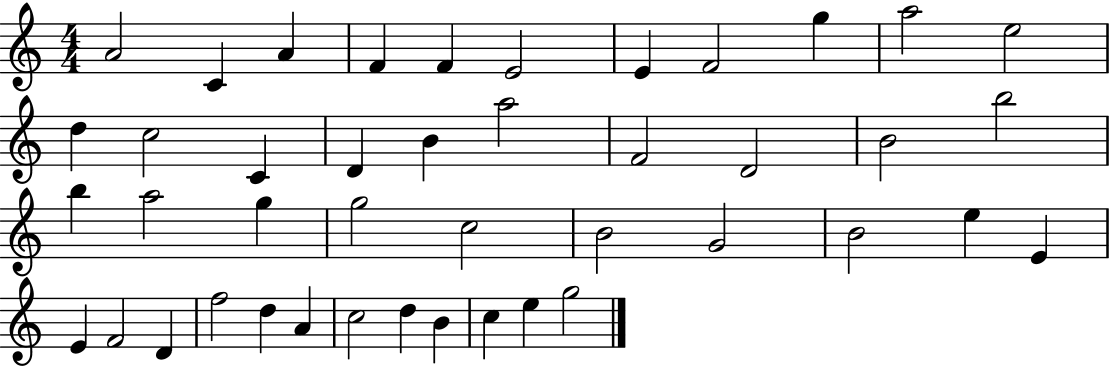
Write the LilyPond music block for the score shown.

{
  \clef treble
  \numericTimeSignature
  \time 4/4
  \key c \major
  a'2 c'4 a'4 | f'4 f'4 e'2 | e'4 f'2 g''4 | a''2 e''2 | \break d''4 c''2 c'4 | d'4 b'4 a''2 | f'2 d'2 | b'2 b''2 | \break b''4 a''2 g''4 | g''2 c''2 | b'2 g'2 | b'2 e''4 e'4 | \break e'4 f'2 d'4 | f''2 d''4 a'4 | c''2 d''4 b'4 | c''4 e''4 g''2 | \break \bar "|."
}